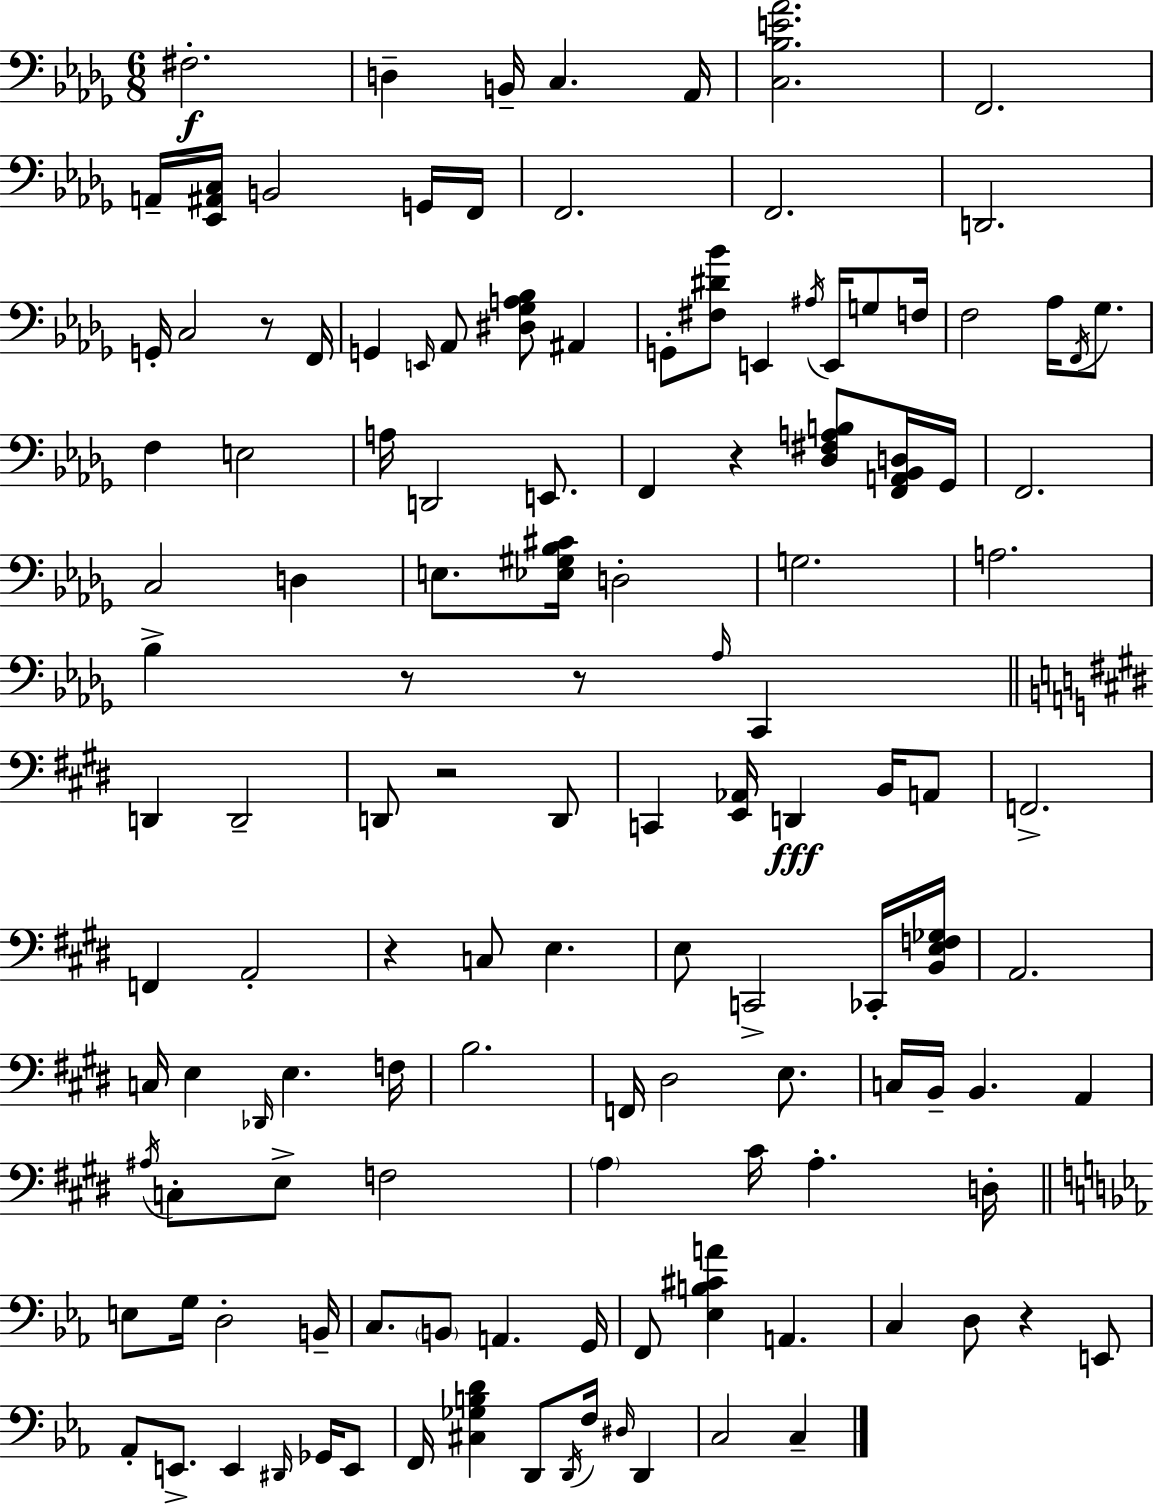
F#3/h. D3/q B2/s C3/q. Ab2/s [C3,Bb3,E4,Ab4]/h. F2/h. A2/s [Eb2,A#2,C3]/s B2/h G2/s F2/s F2/h. F2/h. D2/h. G2/s C3/h R/e F2/s G2/q {E2/s} Ab2/e [D#3,Gb3,A3,Bb3]/e A#2/q G2/e [F#3,D#4,Bb4]/e E2/q {A#3/s} E2/s G3/e F3/s F3/h Ab3/s {F2/s} Gb3/e. F3/q E3/h A3/s D2/h E2/e. F2/q R/q [Db3,F#3,A3,B3]/e [F2,A2,Bb2,D3]/s Gb2/s F2/h. C3/h D3/q E3/e. [Eb3,G#3,Bb3,C#4]/s D3/h G3/h. A3/h. Bb3/q R/e R/e {Ab3/s} C2/q D2/q D2/h D2/e R/h D2/e C2/q [E2,Ab2]/s D2/q B2/s A2/e F2/h. F2/q A2/h R/q C3/e E3/q. E3/e C2/h Cb2/s [B2,E3,F3,Gb3]/s A2/h. C3/s E3/q {Db2/s} E3/q. F3/s B3/h. F2/s D#3/h E3/e. C3/s B2/s B2/q. A2/q {A#3/s} C3/e E3/e F3/h A3/q C#4/s A3/q. D3/s E3/e G3/s D3/h B2/s C3/e. B2/e A2/q. G2/s F2/e [Eb3,B3,C#4,A4]/q A2/q. C3/q D3/e R/q E2/e Ab2/e E2/e. E2/q {D#2/s} Gb2/s E2/e F2/s [C#3,Gb3,B3,D4]/q D2/e {D2/s} F3/s {D#3/s} D2/q C3/h C3/q